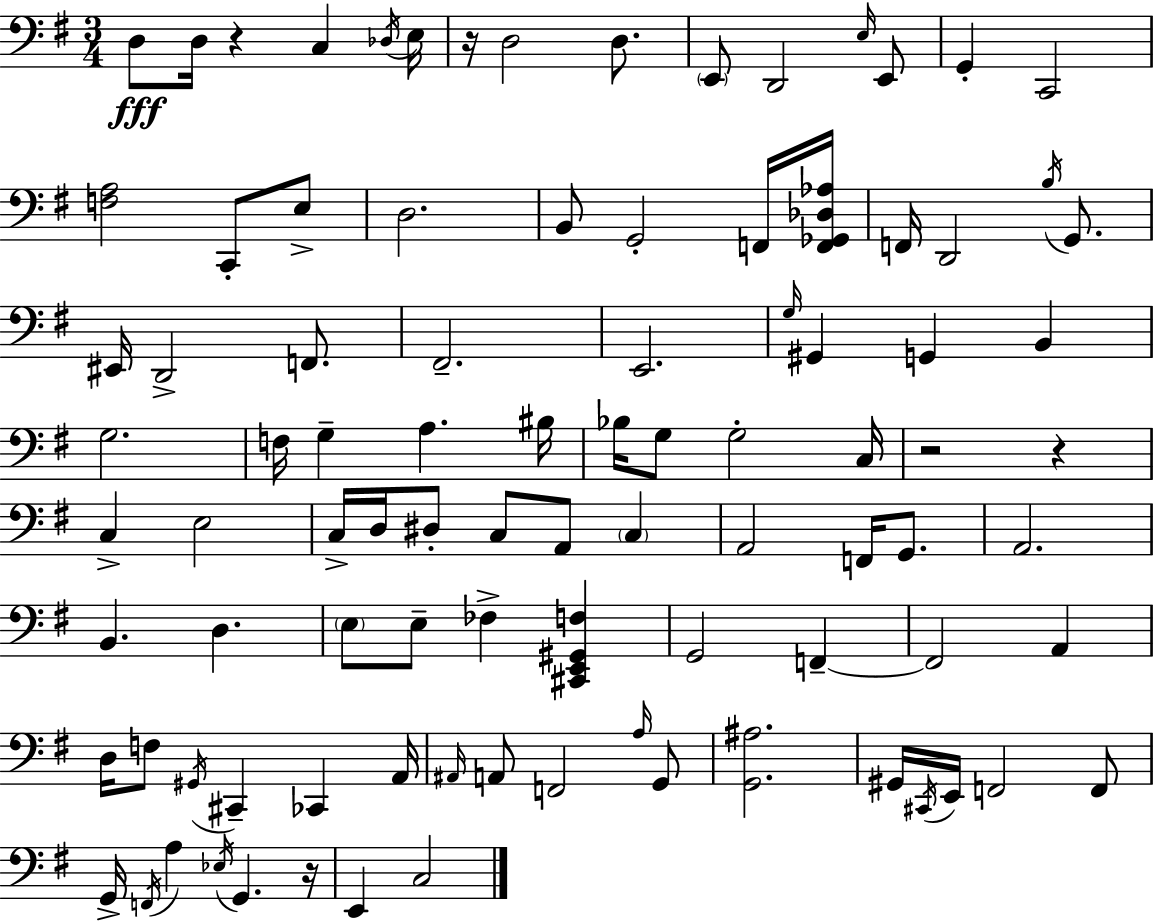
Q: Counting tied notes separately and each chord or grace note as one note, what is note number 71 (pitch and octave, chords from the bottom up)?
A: A2